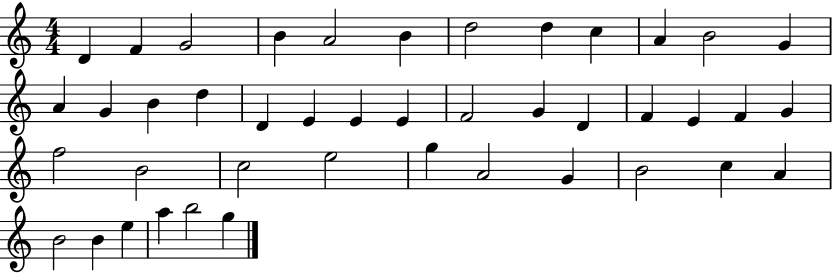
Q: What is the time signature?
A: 4/4